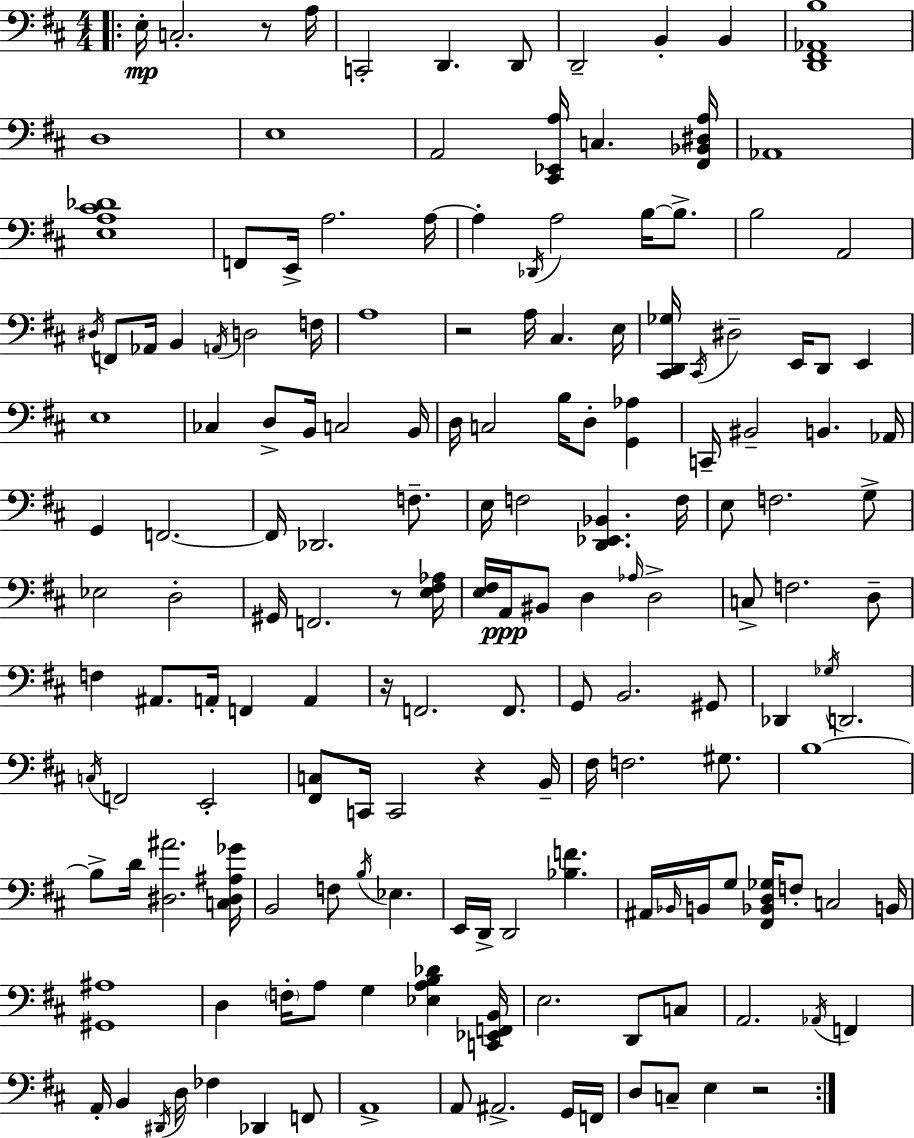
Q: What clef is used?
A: bass